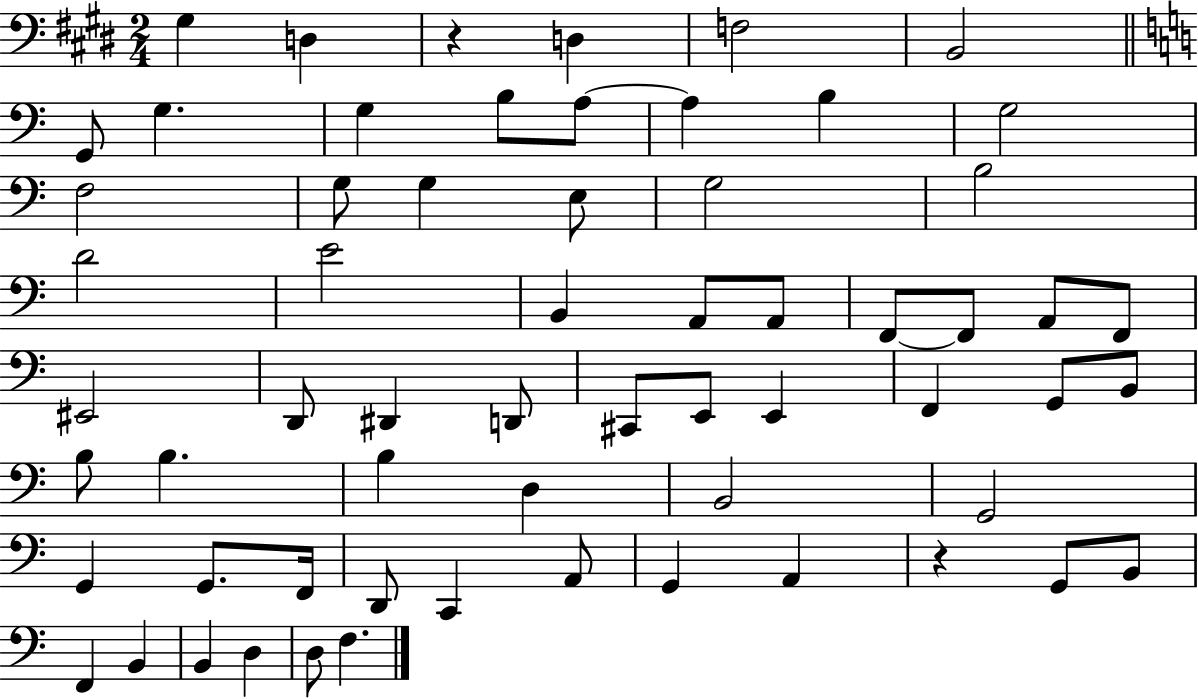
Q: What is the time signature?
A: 2/4